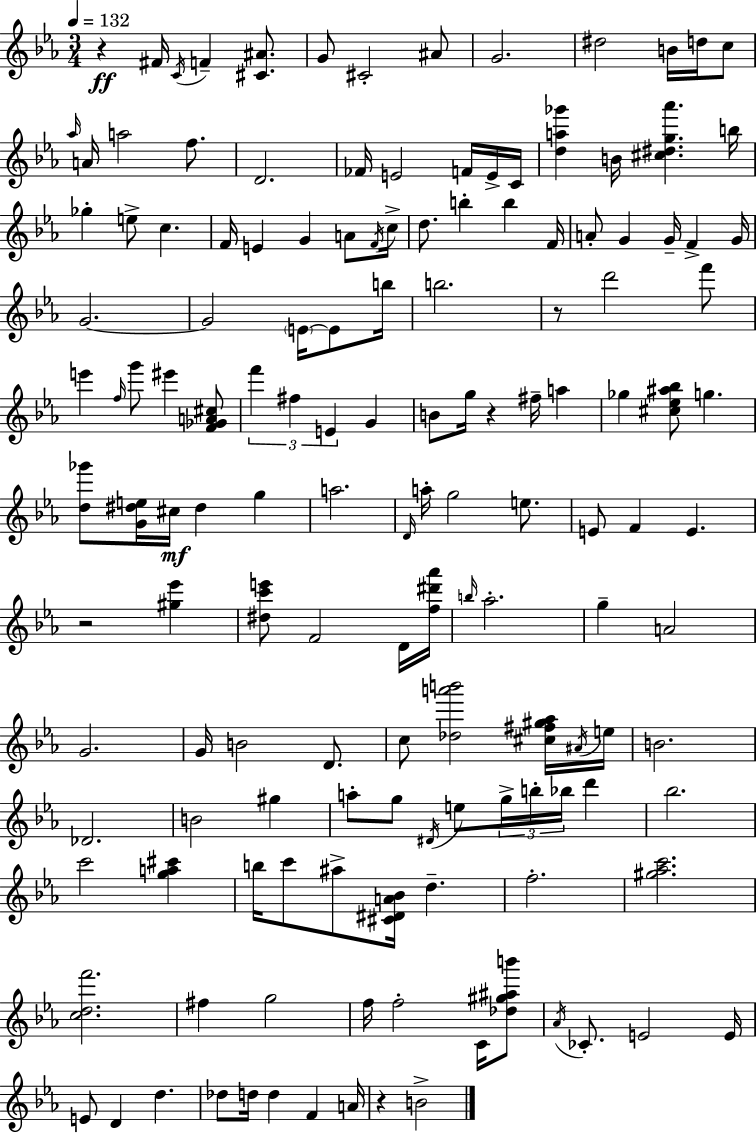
R/q F#4/s {C4/s} F4/q [C#4,A#4]/e. G4/e C#4/h A#4/e G4/h. D#5/h B4/s D5/s C5/e {Ab5/s} A4/s A5/h F5/e. D4/h. Fb4/s E4/h F4/s E4/s C4/s [D5,A5,Gb6]/q B4/s [C#5,D#5,G5,Ab6]/q. B5/s Gb5/q E5/e C5/q. F4/s E4/q G4/q A4/e {F4/s} C5/s D5/e. B5/q B5/q F4/s A4/e G4/q G4/s F4/q G4/s G4/h. G4/h E4/s E4/e B5/s B5/h. R/e D6/h F6/e E6/q {F5/s} G6/e E#6/q [F4,Gb4,A4,C#5]/e 3(F6/q F#5/q E4/q) G4/q B4/e G5/s R/q F#5/s A5/q Gb5/q [C#5,Eb5,A#5,Bb5]/e G5/q. [D5,Gb6]/e [G4,D#5,E5]/s C#5/s D#5/q G5/q A5/h. {D4/s} A5/s G5/h E5/e. E4/e F4/q E4/q. R/h [G#5,Eb6]/q [D#5,C6,E6]/e F4/h D4/s [F5,D#6,Ab6]/s {B5/s} Ab5/h. G5/q A4/h G4/h. G4/s B4/h D4/e. C5/e [Db5,A6,B6]/h [C#5,F#5,G#5,Ab5]/s {A#4/s} E5/s B4/h. Db4/h. B4/h G#5/q A5/e G5/e {D#4/s} E5/e 3(G5/s B5/s Bb5/s) D6/q Bb5/h. C6/h [G5,A5,C#6]/q B5/s C6/e A#5/e [C#4,D#4,A4,Bb4]/s D5/q. F5/h. [G#5,Ab5,C6]/h. [C5,D5,F6]/h. F#5/q G5/h F5/s F5/h C4/s [Db5,G#5,A#5,B6]/e {Ab4/s} Cb4/e. E4/h E4/s E4/e D4/q D5/q. Db5/e D5/s D5/q F4/q A4/s R/q B4/h